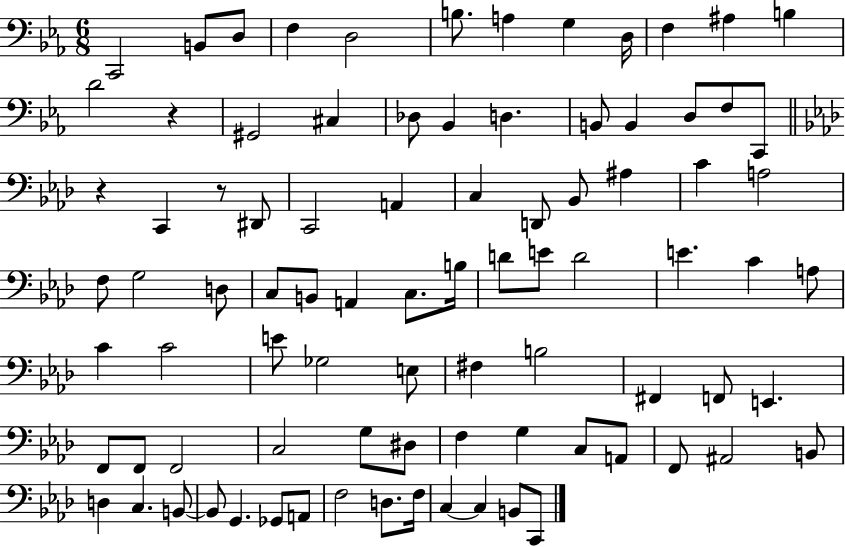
X:1
T:
M:6/8
L:1/8
K:Eb clef=bass
C,,4 =B,, D, | F,2 D,4 | =B,3/2 =A,2 G,2 D,/2 | F,2 ^A,2 =B,2 |
D4 z2 | ^G,,4 ^C,2 | _D, B,,2 =D,3 | =B,, =B,,2 D, F, C,, ||
K:Fm clef=bass
z2 C,,2 z ^D,, | C,,4 =A,,2 | C,2 =D,, B,, ^A,2 | C2 =A,4 |
F, G,4 =D, | C, =B,, =A,,2 C,3/2 =B,/2 | =D =E =D4 | =E3 C2 =A, |
C2 C4 | =E _G,4 =E, | ^F,2 =B,4 | ^F,,2 =F,, =E,,3 |
F,, F,, F,,4 | C,4 G, ^D, | F,2 G,2 C, =A,, | F,, ^A,,4 =B,, |
=D,2 C,3 =B,,- | =B,, G,,3 _G,, =A,, | F,4 =D,3/2 F,/2 | C,2- C,2 =B,, C,, |]